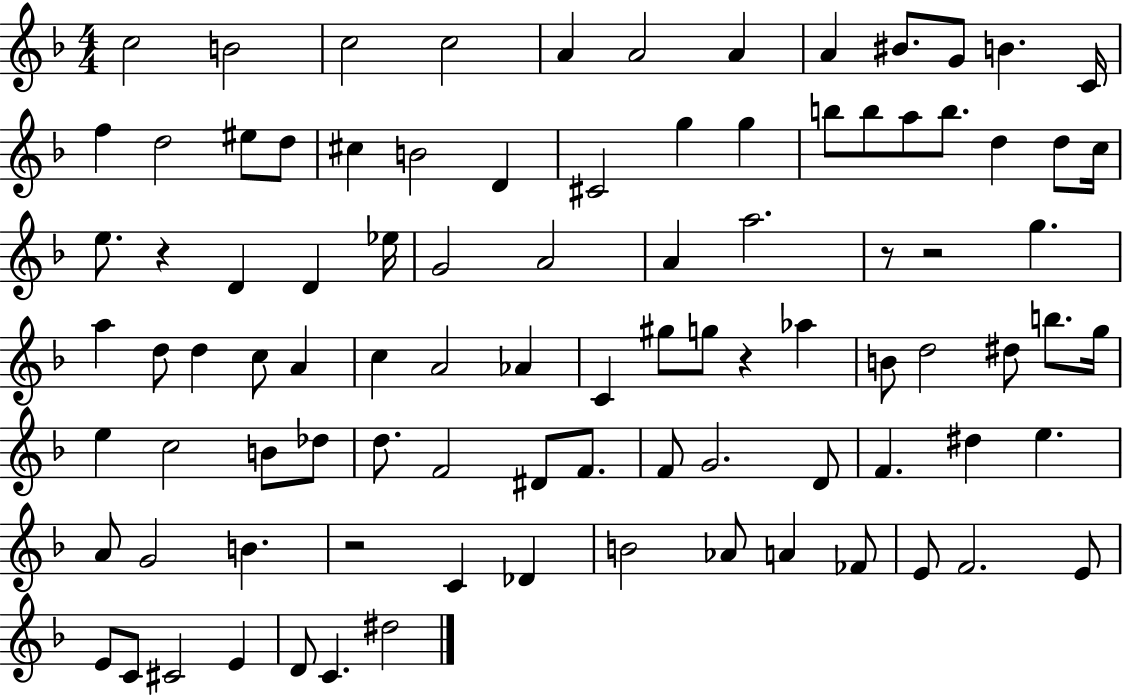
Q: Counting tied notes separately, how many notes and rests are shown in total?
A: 93